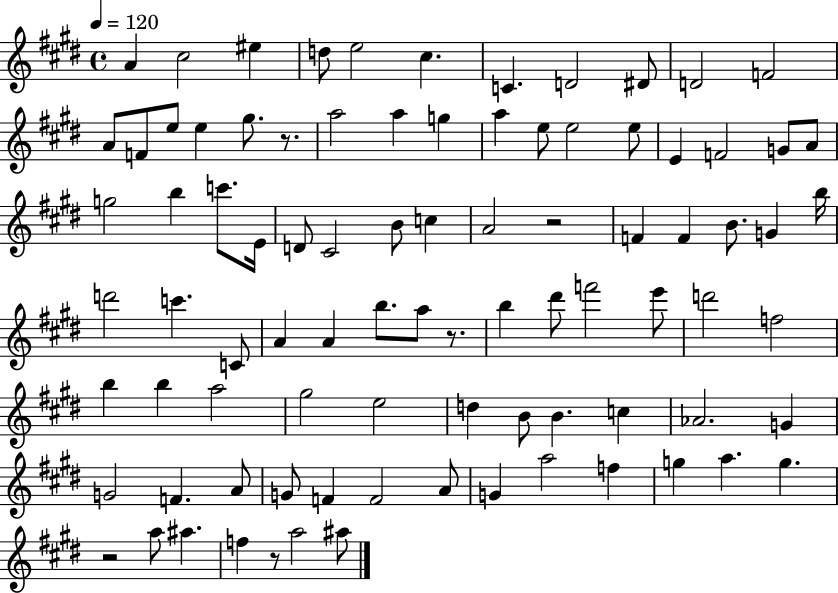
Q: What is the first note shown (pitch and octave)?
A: A4